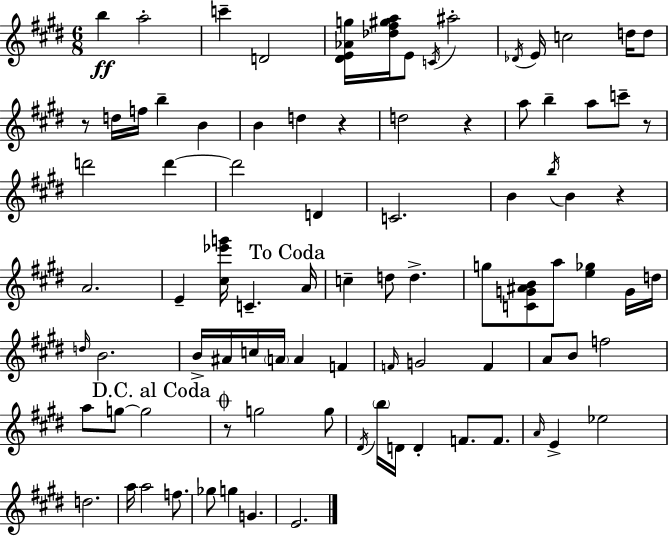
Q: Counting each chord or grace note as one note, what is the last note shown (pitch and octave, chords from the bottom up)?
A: E4